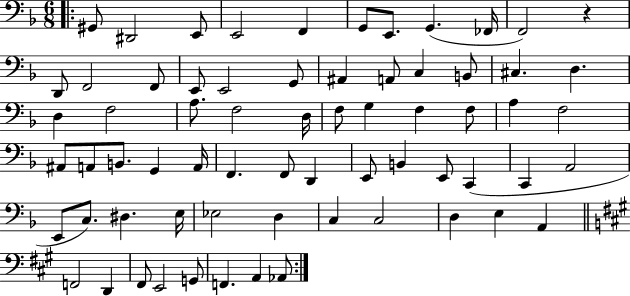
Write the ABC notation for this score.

X:1
T:
M:6/8
L:1/8
K:F clef=bass
|: ^G,, ^D,,4 E,, | E,,4 F,,2 | G,, E,,3/2 (G,,3 _F,,/2 | F,,4) z2 |
D,, F,,4 F,, | E,, E,,4 G,, | ^A,,2 =A,, C,2 =B,, | ^C,3 D,3 |
D,2 F,4 | A,3/2 F,4 D,/2 | F, G,2 F,2 F, | A,2 F,4 |
^A,, =A,, =B,,3/2 G,,2 =A,,/2 | F,,3 F,, D,,2 | E,, =B,,2 E,, (C,,2 | C,,2 A,,4 |
E,, C,3/2) ^D,3 E,/2 | _E,4 D,2 | C,2 C,4 | D,2 E,2 A,,2 ||
K:A clef=bass
=F,,4 D,,2 | F,, E,,4 =G,, | =F,,3 A,,2 _A,, :|